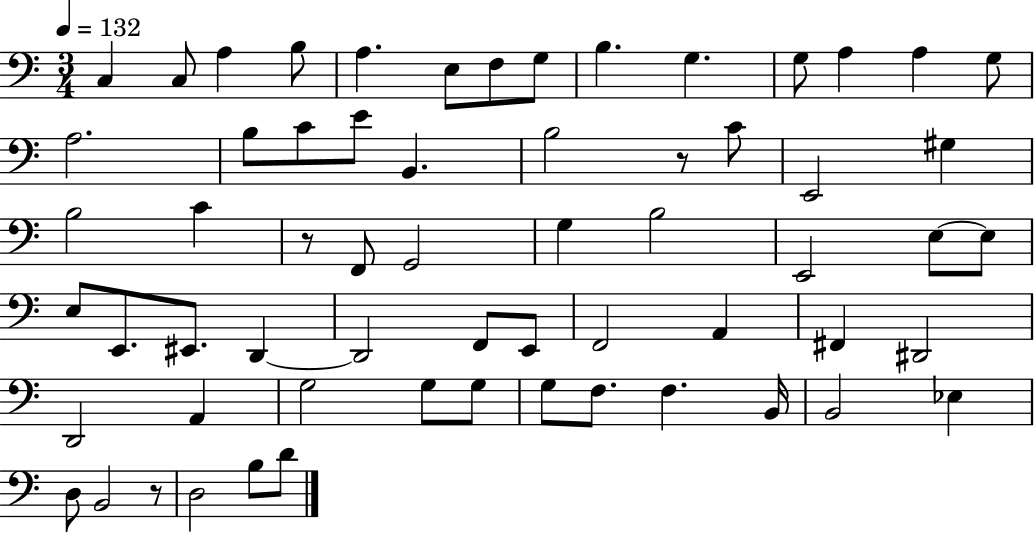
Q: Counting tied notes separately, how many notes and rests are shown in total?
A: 62